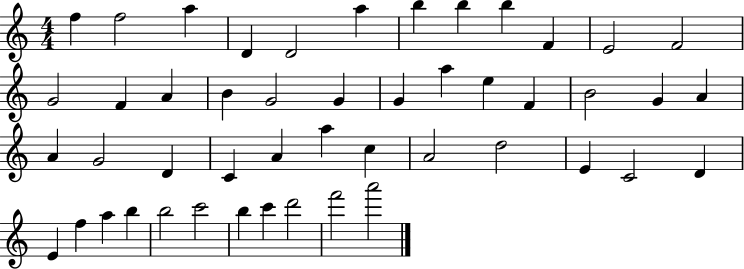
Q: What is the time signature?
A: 4/4